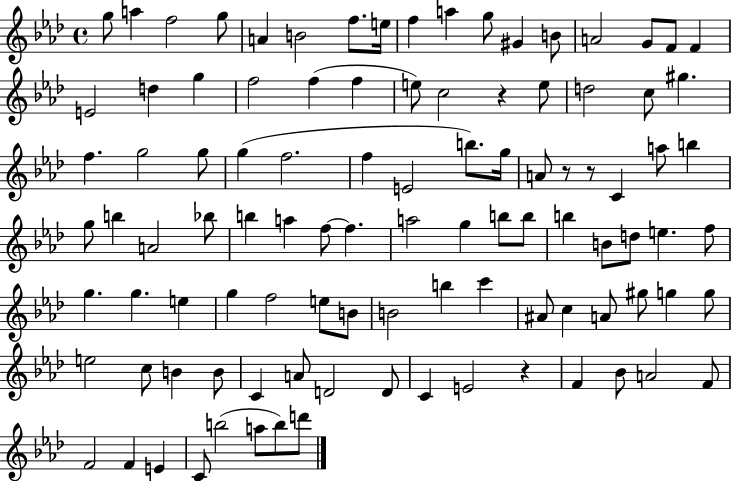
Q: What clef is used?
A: treble